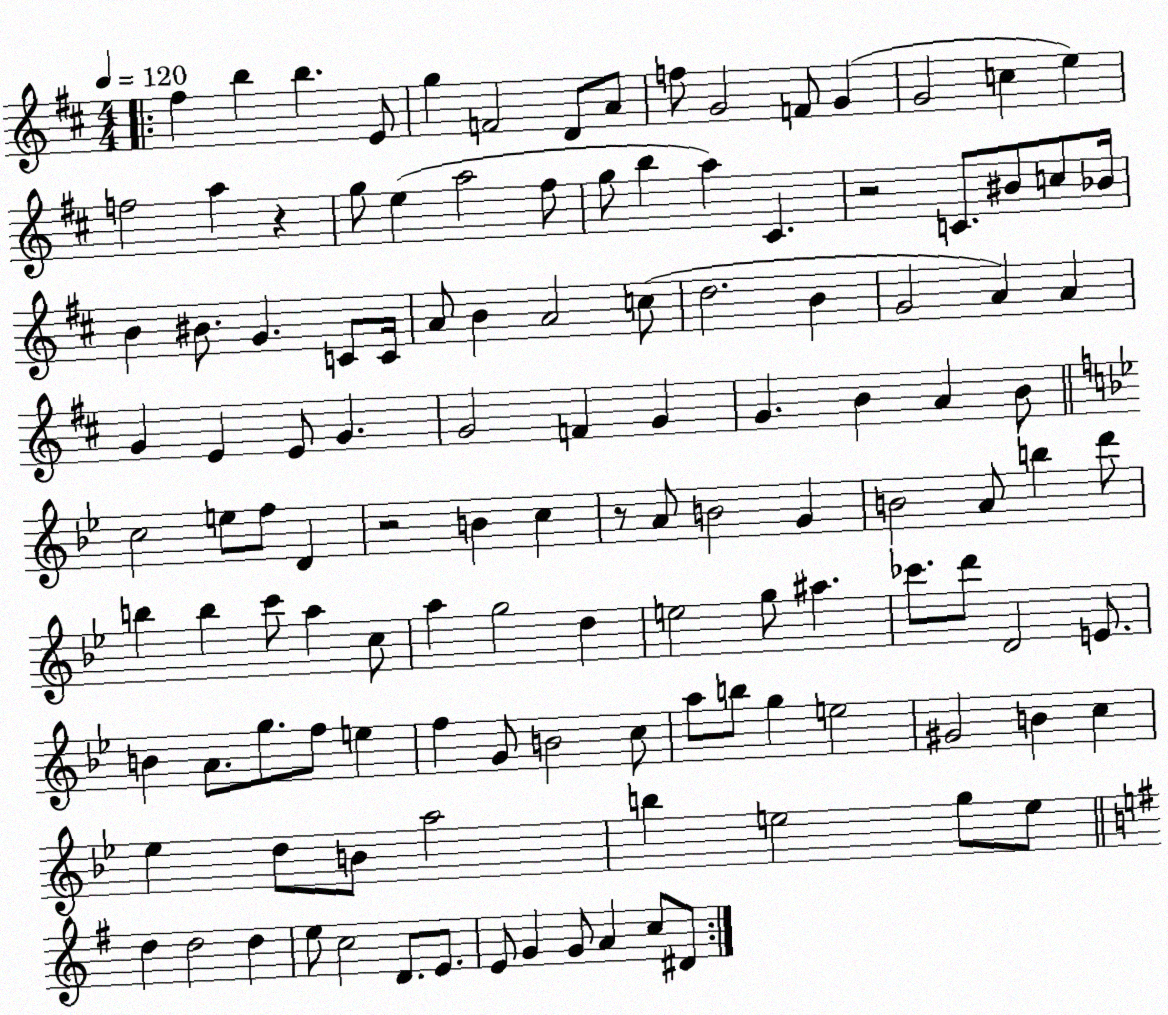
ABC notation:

X:1
T:
M:4/4
L:1/8
Q:1/4=120
K:D
|: f2 b2 b3 E | g2 =F4 D A | =f G4 =F (G2 | G4 =c2 e2) |
=f4 a2 z2 | g (e2 a4 f | g b2 a2) C3 | z4 =C3/2 ^B =c _B/2 |
B2 ^B3/2 G3 =C =C/2 | A B2 A4 (=c | d6 B2 | G4 A2) A2 |
G2 E2 E G3 | G4 =F2 G2 | G3 B2 A2 B ||
K:Gm
c4 =e f D2 | z4 =B2 c2 | z A =B4 G2 | =B4 A =b2 d' |
=b2 =b2 c' a2 c | a2 g4 d2 | =e4 g ^a3 | _c'3/2 d' D4 =E3/2 |
=B2 A3/2 g3/2 f =e2 | f2 G =B4 c | a =b g2 =e4 | ^G4 =B2 c2 |
e2 d =B a4 | =b2 =e4 g =e ||
K:G
d2 d4 d2 | e c4 D3/2 E3/2 | E G2 G A2 c ^D :|